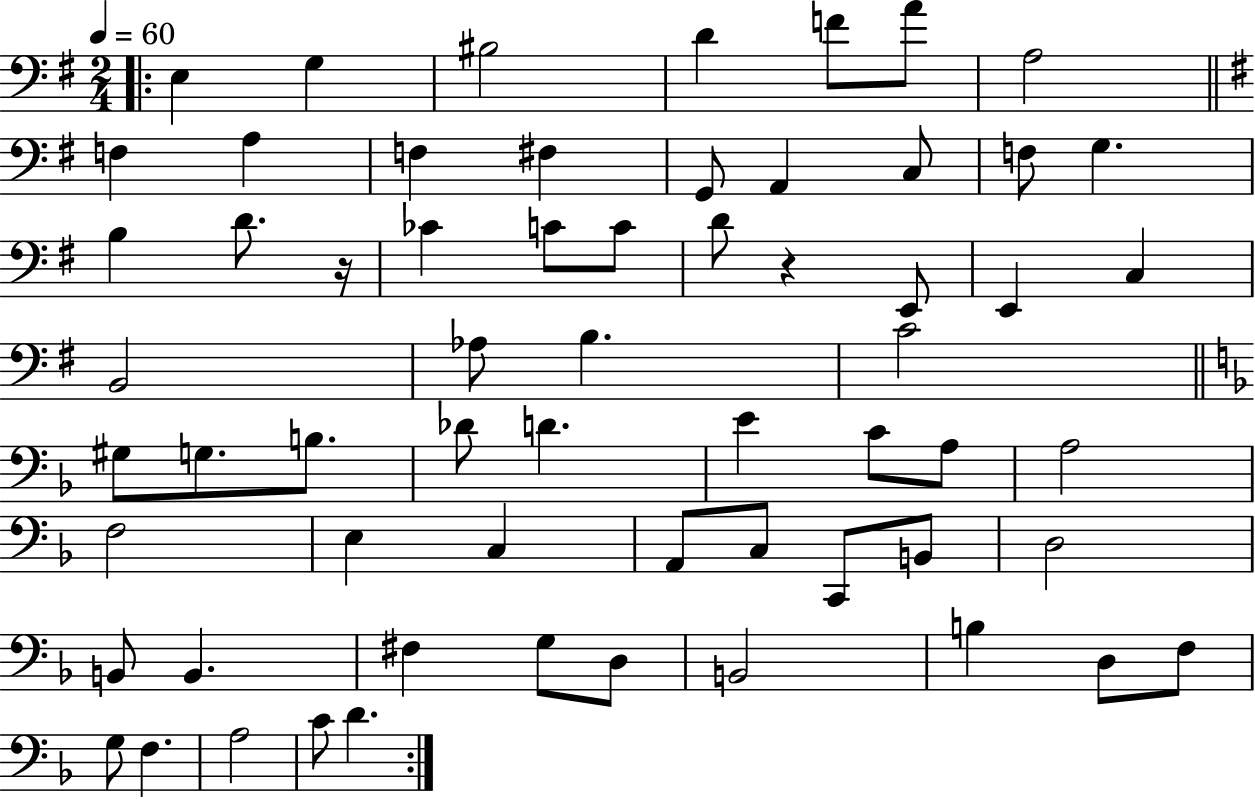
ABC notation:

X:1
T:
M:2/4
L:1/8
Q:1/4=60
K:G clef=bass
|: E,2 G,2 | ^B,4 | D2 =F A | A,4 ||
K:Em clef=bass
=F,2 A,2 | =F,2 ^F,2 | G,, A,,2 C, | =F, G,3 |
B,2 D3/2 z/2 | _C2 =C =C | D z2 E,, | E,,2 C,2 |
B,,4 | _A, B,3 | C4 ||
K:Dm clef=bass
^G, =G,3/2 =B,3/2 | _D =D3 | E2 C A, | A,4 |
F,4 | E,2 C,2 | A,, C, C,, =B,, | D,4 |
=B,, =B,,3 | ^F,2 G, D, | =B,,4 | =B,2 D, F, |
G, F,3 | A,4 | C D3 :|